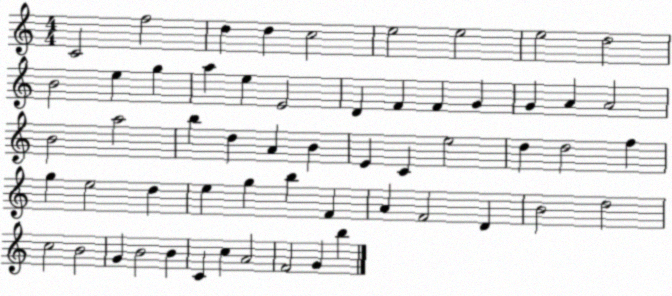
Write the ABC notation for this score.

X:1
T:
M:4/4
L:1/8
K:C
C4 f4 | d2 d2 c4 | e4 e4 | e4 d4 |
B4 e2 g2 | a2 e2 E4 | D2 F2 F2 G2 | G2 A2 A4 |
B4 a4 | b2 d2 A2 B2 | E2 C2 e4 | d2 d4 f2 |
g2 e4 d2 | e2 g2 b2 F2 | A2 F4 D2 | B4 d4 |
c4 B4 | G2 B4 B2 | C2 c2 A4 | F4 G2 b2 |]